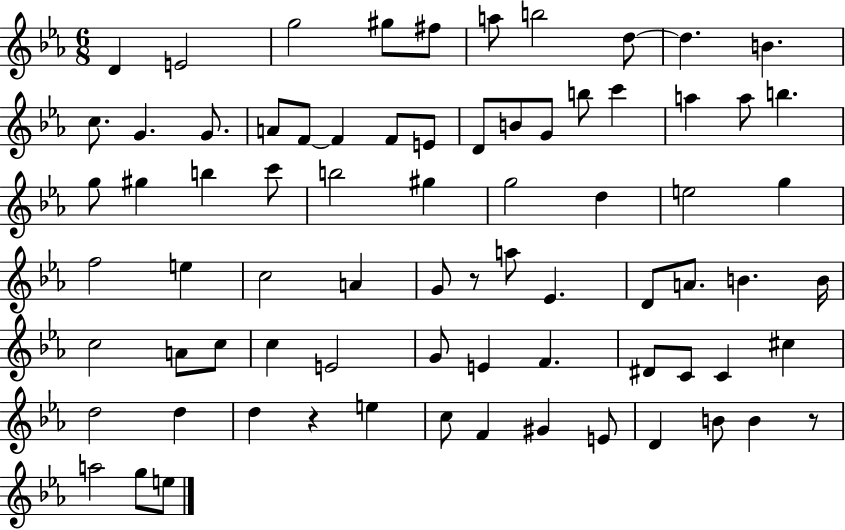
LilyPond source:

{
  \clef treble
  \numericTimeSignature
  \time 6/8
  \key ees \major
  d'4 e'2 | g''2 gis''8 fis''8 | a''8 b''2 d''8~ | d''4. b'4. | \break c''8. g'4. g'8. | a'8 f'8~ f'4 f'8 e'8 | d'8 b'8 g'8 b''8 c'''4 | a''4 a''8 b''4. | \break g''8 gis''4 b''4 c'''8 | b''2 gis''4 | g''2 d''4 | e''2 g''4 | \break f''2 e''4 | c''2 a'4 | g'8 r8 a''8 ees'4. | d'8 a'8. b'4. b'16 | \break c''2 a'8 c''8 | c''4 e'2 | g'8 e'4 f'4. | dis'8 c'8 c'4 cis''4 | \break d''2 d''4 | d''4 r4 e''4 | c''8 f'4 gis'4 e'8 | d'4 b'8 b'4 r8 | \break a''2 g''8 e''8 | \bar "|."
}